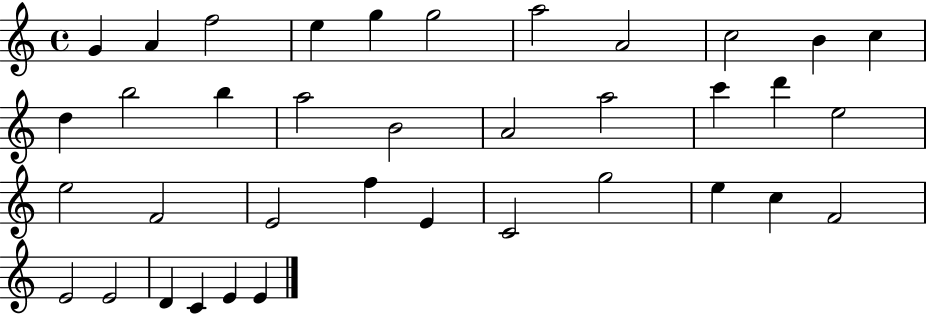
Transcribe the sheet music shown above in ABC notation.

X:1
T:
M:C
L:1/8
K:C
G2 A2 f4 | e2 g2 g4 | a4 A4 | c4 B2 c2 |
d2 b4 b2 | a4 B4 | A4 a4 | c'2 d'2 e4 |
e4 F4 | E4 f2 E2 | C4 g4 | e2 c2 F4 |
E4 E4 | D2 C2 E2 E2 |]